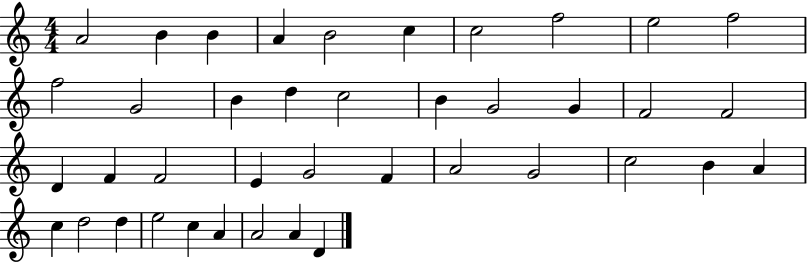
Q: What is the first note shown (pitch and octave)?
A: A4